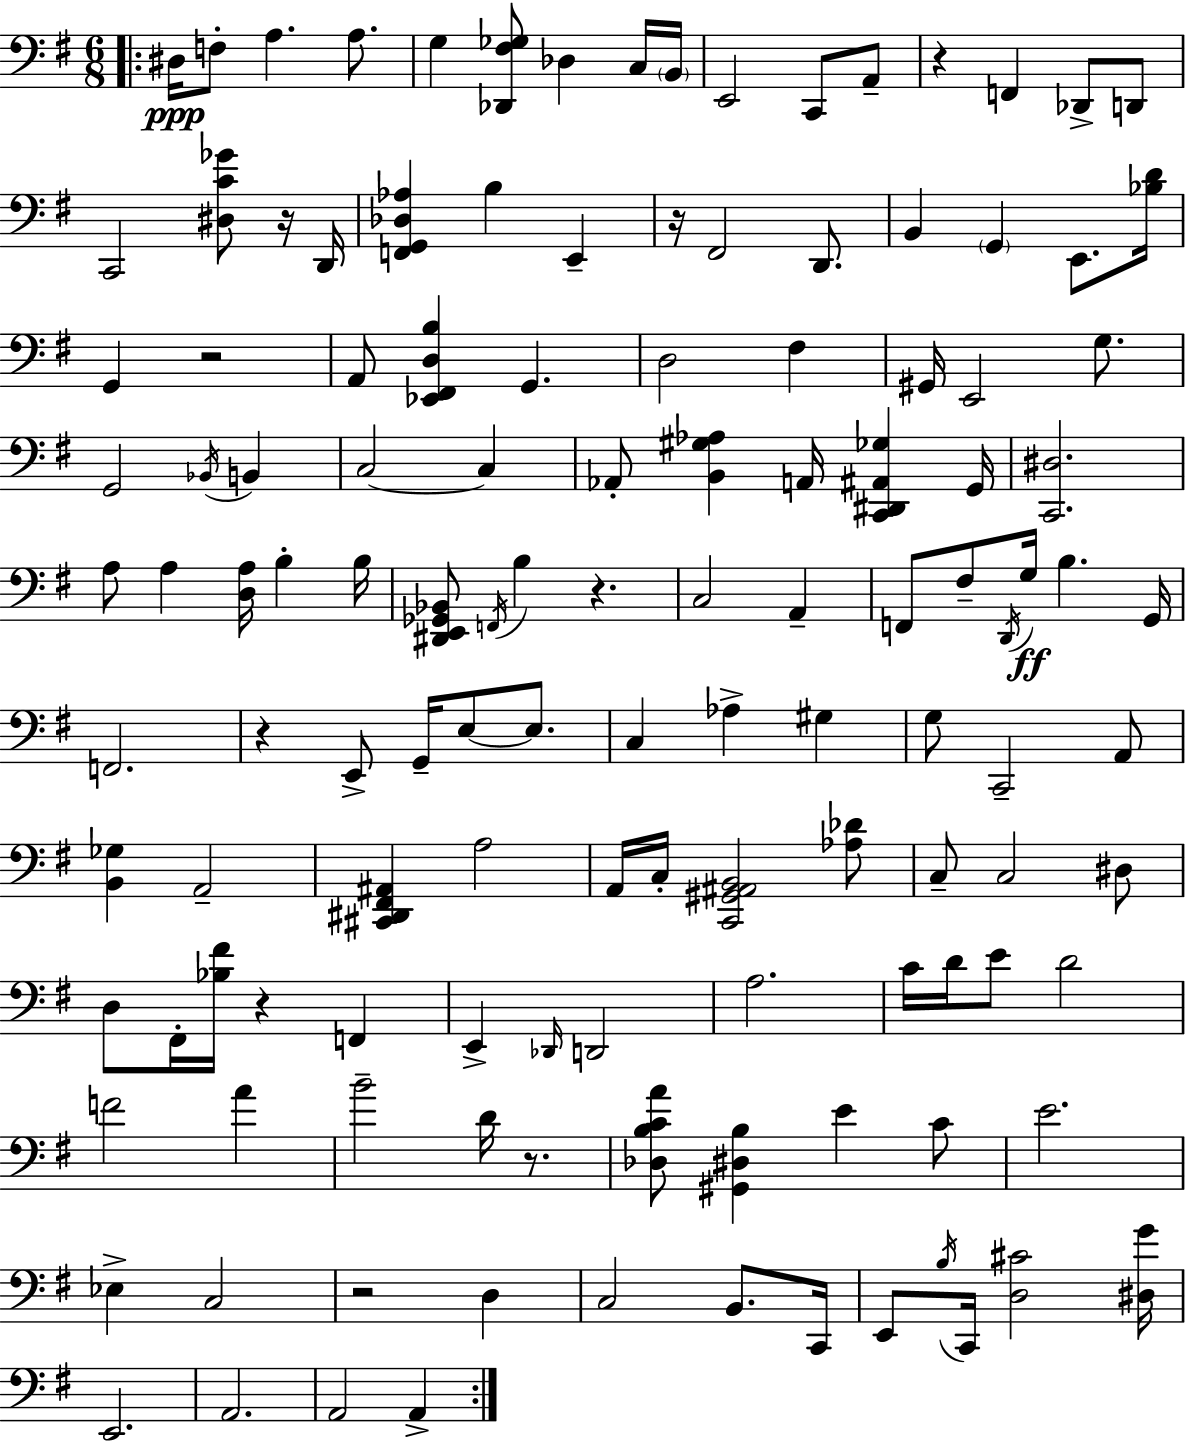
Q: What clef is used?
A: bass